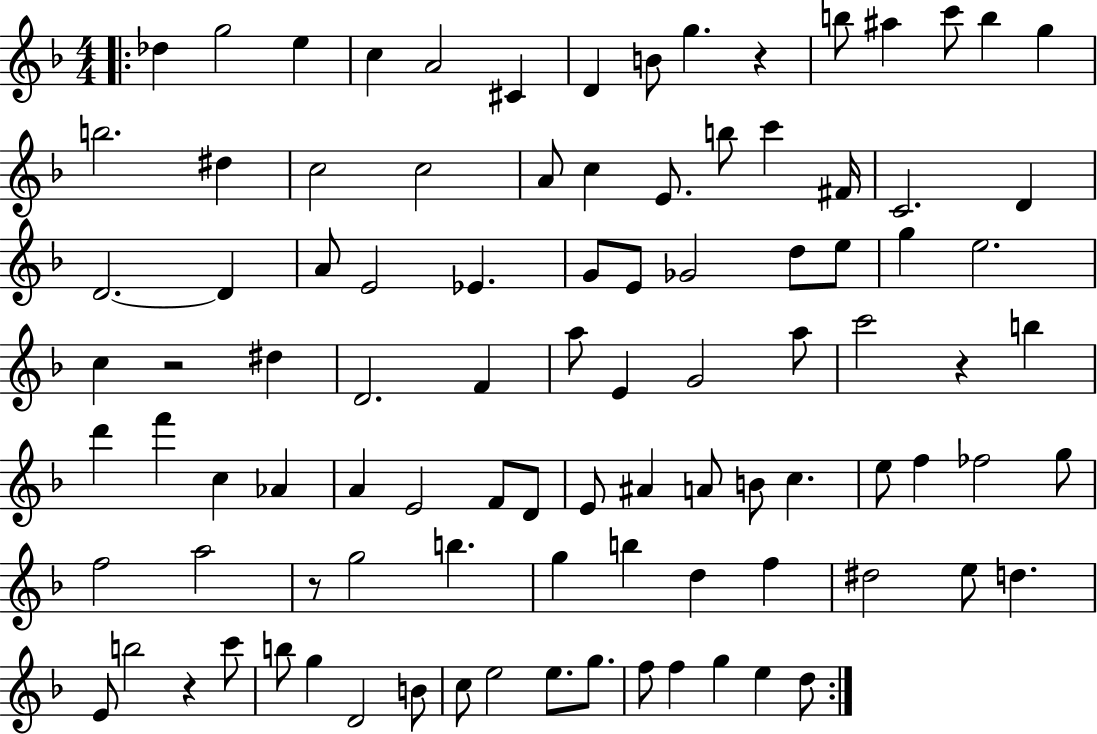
X:1
T:
M:4/4
L:1/8
K:F
|: _d2 g4 e2 | c2 A4 ^C2 | D2 =B g3 z2 | =b ^a2 c' =b2 g2 |
=b6 ^d2 | c4 c4 | A c2 E3/2 =b c'2 ^F/2 | C6 D2 |
D6- D2 | A E4 _E3 | G E _G4 d e | g2 e6 |
c2 z4 ^d2 | D6 F2 | a E2 G4 a | c'4 z2 =b2 |
d'2 f'2 c2 _A2 | A2 E4 F D | E ^A2 =A =B c3 | e f2 _f4 g |
f4 a4 | z g4 =b3 | g2 =b2 d2 f2 | ^d4 e =d3 |
E =b4 z2 c' | =b g2 D4 =B | c e4 e3/2 g3/2 | f f2 g2 e2 d :|